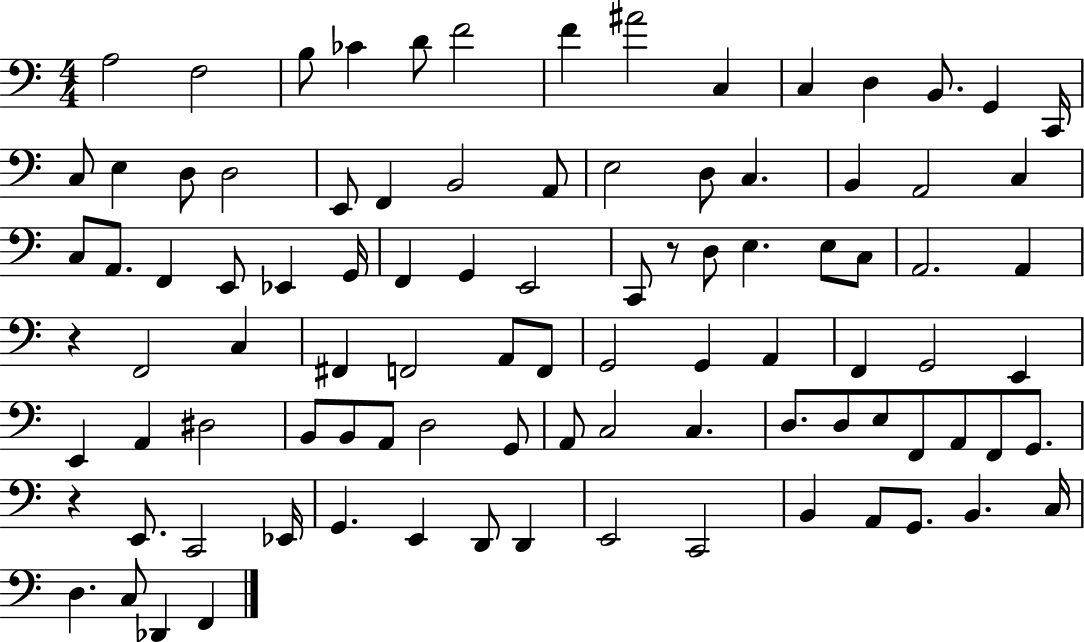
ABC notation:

X:1
T:
M:4/4
L:1/8
K:C clef=bass
A,4 F,4 | B, _C2 D F4 | F2 ^A4 C,2 | C,2 D,2 B,,3/2 G,,2 C,,/2 |
C, E,2 D, D,4 | E,, F,,2 B,,4 A,, | E,4 D, C,3 | B,,2 A,,4 C,2 |
C, A,,3/2 F,,2 E,, _E,,2 G,,/2 | F,,2 G,,2 E,,4 | C,, z D, E,3 E, C, | A,,6 A,,2 |
z2 F,,4 C,2 | ^F,,2 =F,,4 A,, =F,, | G,,4 G,,2 A,,2 | F,,2 G,,4 E,,2 |
E,,2 A,,2 ^D,4 | B,, B,, A,, D,4 G,, | A,, C,4 C,3 | D,3/2 D, E, F,, A,, F,, G,,3/2 |
z2 E,,3/2 C,,4 _E,,/2 | G,,3 E,,2 D,, D,,2 | E,,4 C,,4 | B,,2 A,, G,,3/2 B,,3 C,/2 |
D,3 C, _D,,2 F,,2 |]